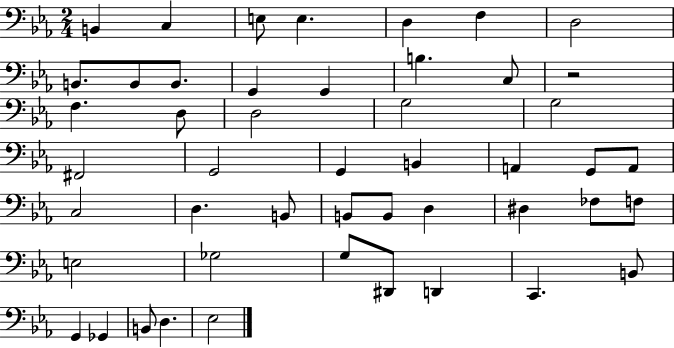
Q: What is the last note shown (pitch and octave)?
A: Eb3